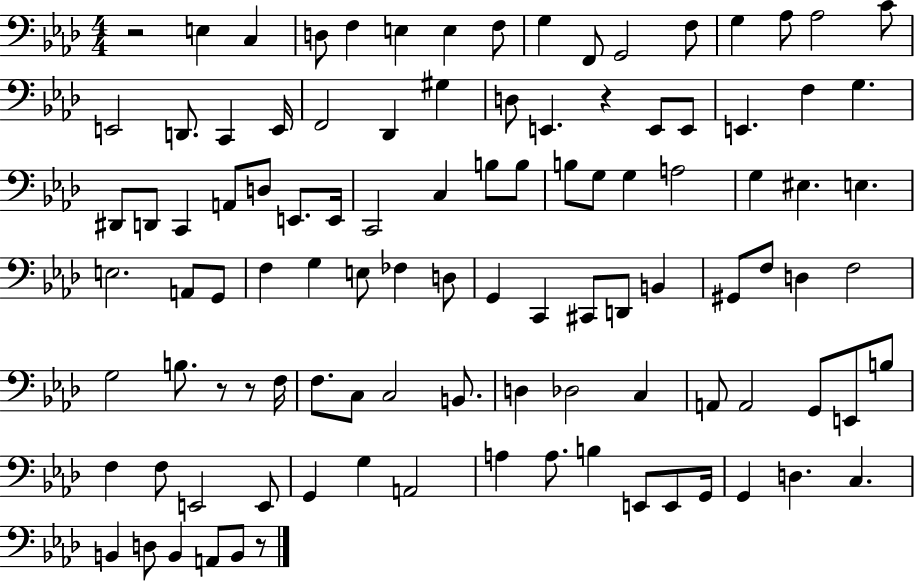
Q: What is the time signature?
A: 4/4